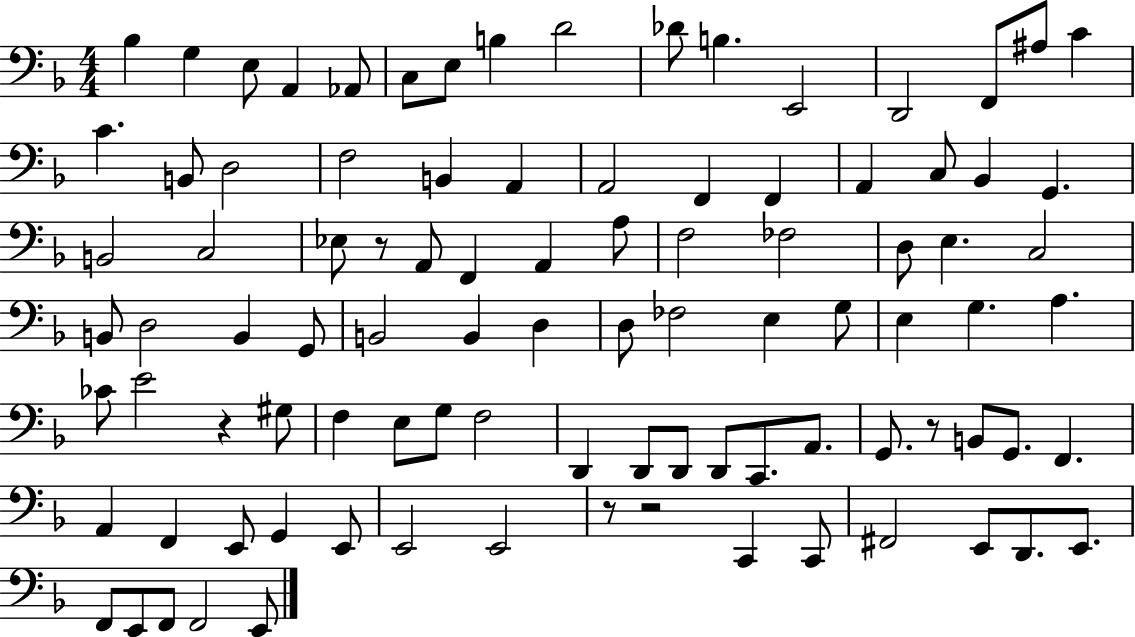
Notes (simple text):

Bb3/q G3/q E3/e A2/q Ab2/e C3/e E3/e B3/q D4/h Db4/e B3/q. E2/h D2/h F2/e A#3/e C4/q C4/q. B2/e D3/h F3/h B2/q A2/q A2/h F2/q F2/q A2/q C3/e Bb2/q G2/q. B2/h C3/h Eb3/e R/e A2/e F2/q A2/q A3/e F3/h Fb3/h D3/e E3/q. C3/h B2/e D3/h B2/q G2/e B2/h B2/q D3/q D3/e Fb3/h E3/q G3/e E3/q G3/q. A3/q. Cb4/e E4/h R/q G#3/e F3/q E3/e G3/e F3/h D2/q D2/e D2/e D2/e C2/e. A2/e. G2/e. R/e B2/e G2/e. F2/q. A2/q F2/q E2/e G2/q E2/e E2/h E2/h R/e R/h C2/q C2/e F#2/h E2/e D2/e. E2/e. F2/e E2/e F2/e F2/h E2/e